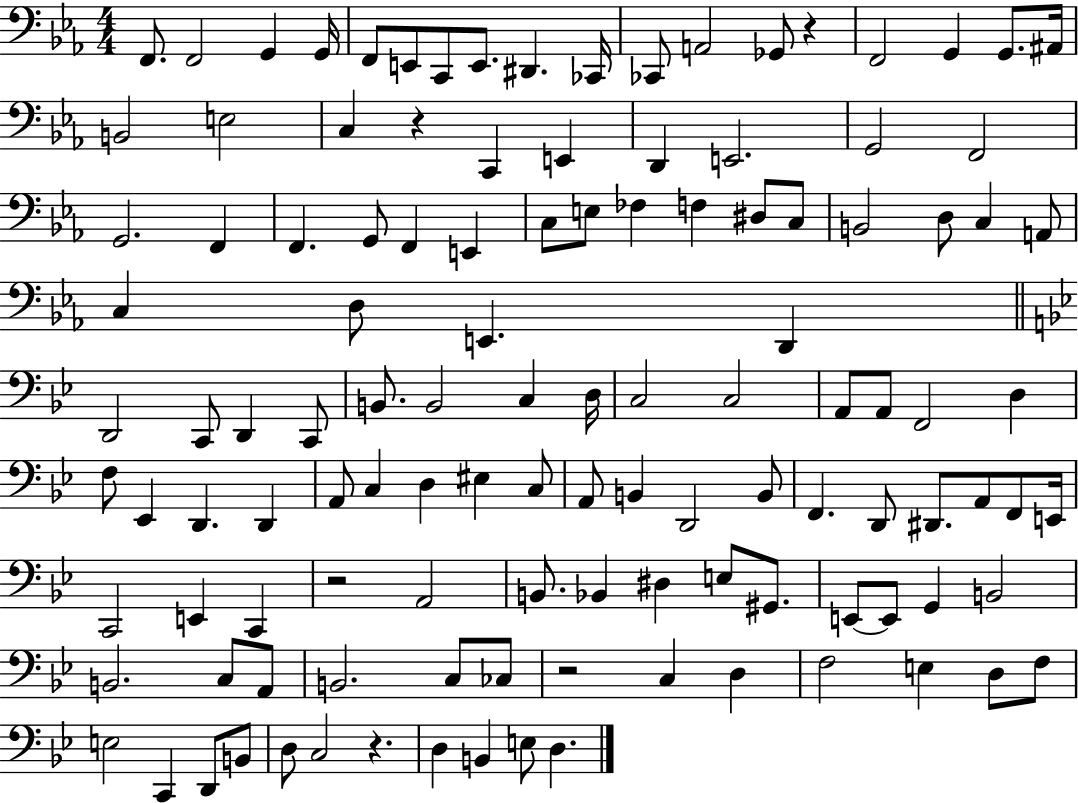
F2/e. F2/h G2/q G2/s F2/e E2/e C2/e E2/e. D#2/q. Cb2/s Cb2/e A2/h Gb2/e R/q F2/h G2/q G2/e. A#2/s B2/h E3/h C3/q R/q C2/q E2/q D2/q E2/h. G2/h F2/h G2/h. F2/q F2/q. G2/e F2/q E2/q C3/e E3/e Fb3/q F3/q D#3/e C3/e B2/h D3/e C3/q A2/e C3/q D3/e E2/q. D2/q D2/h C2/e D2/q C2/e B2/e. B2/h C3/q D3/s C3/h C3/h A2/e A2/e F2/h D3/q F3/e Eb2/q D2/q. D2/q A2/e C3/q D3/q E#3/q C3/e A2/e B2/q D2/h B2/e F2/q. D2/e D#2/e. A2/e F2/e E2/s C2/h E2/q C2/q R/h A2/h B2/e. Bb2/q D#3/q E3/e G#2/e. E2/e E2/e G2/q B2/h B2/h. C3/e A2/e B2/h. C3/e Cb3/e R/h C3/q D3/q F3/h E3/q D3/e F3/e E3/h C2/q D2/e B2/e D3/e C3/h R/q. D3/q B2/q E3/e D3/q.